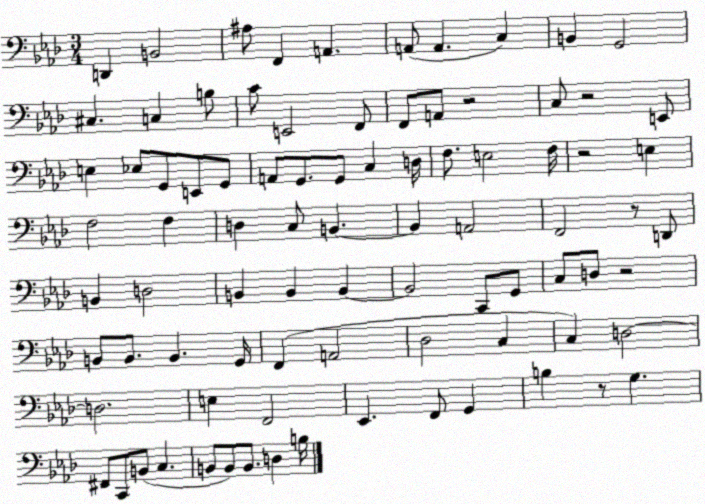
X:1
T:
M:3/4
L:1/8
K:Ab clef=bass
=D,,2 =B,,4 | ^A, F,,2 =A,,3 | (=A,, =A,,3 C,2) | =B,,2 G,,4 |
^C,3 =C,2 =B, | C =E,,4 F,, | F,, =A,, z4 | C, z4 =E,, |
=E,2 _E, G,, =E,, G,, | =A,, G,,3/2 G,, C,2 =D,/2 | F,3/2 =E,4 F,/2 | z4 =E,2 |
F,4 F,2 | =D,2 C, =B,,3- | =B,,2 =A,,4 | F,,4 z =D,, |
=B,,2 =D,4 | =B,,2 =B,,2 =B,,2- | =B,,4 C,, G,, | C, =D, z4 |
=B,, =B,,3/2 =B,,3 G,,/2 | (F,,2 =A,,4 | D,4 C,2 | C,2) =D,4- |
=D,6 | =E,2 F,,4 | E,,3 F,, G,,2 | =B,2 z G,3 |
^F,, C,, (=B,, C,3 | =B,, =B,,) =B,,3/2 =D,2 =B,/2 |]